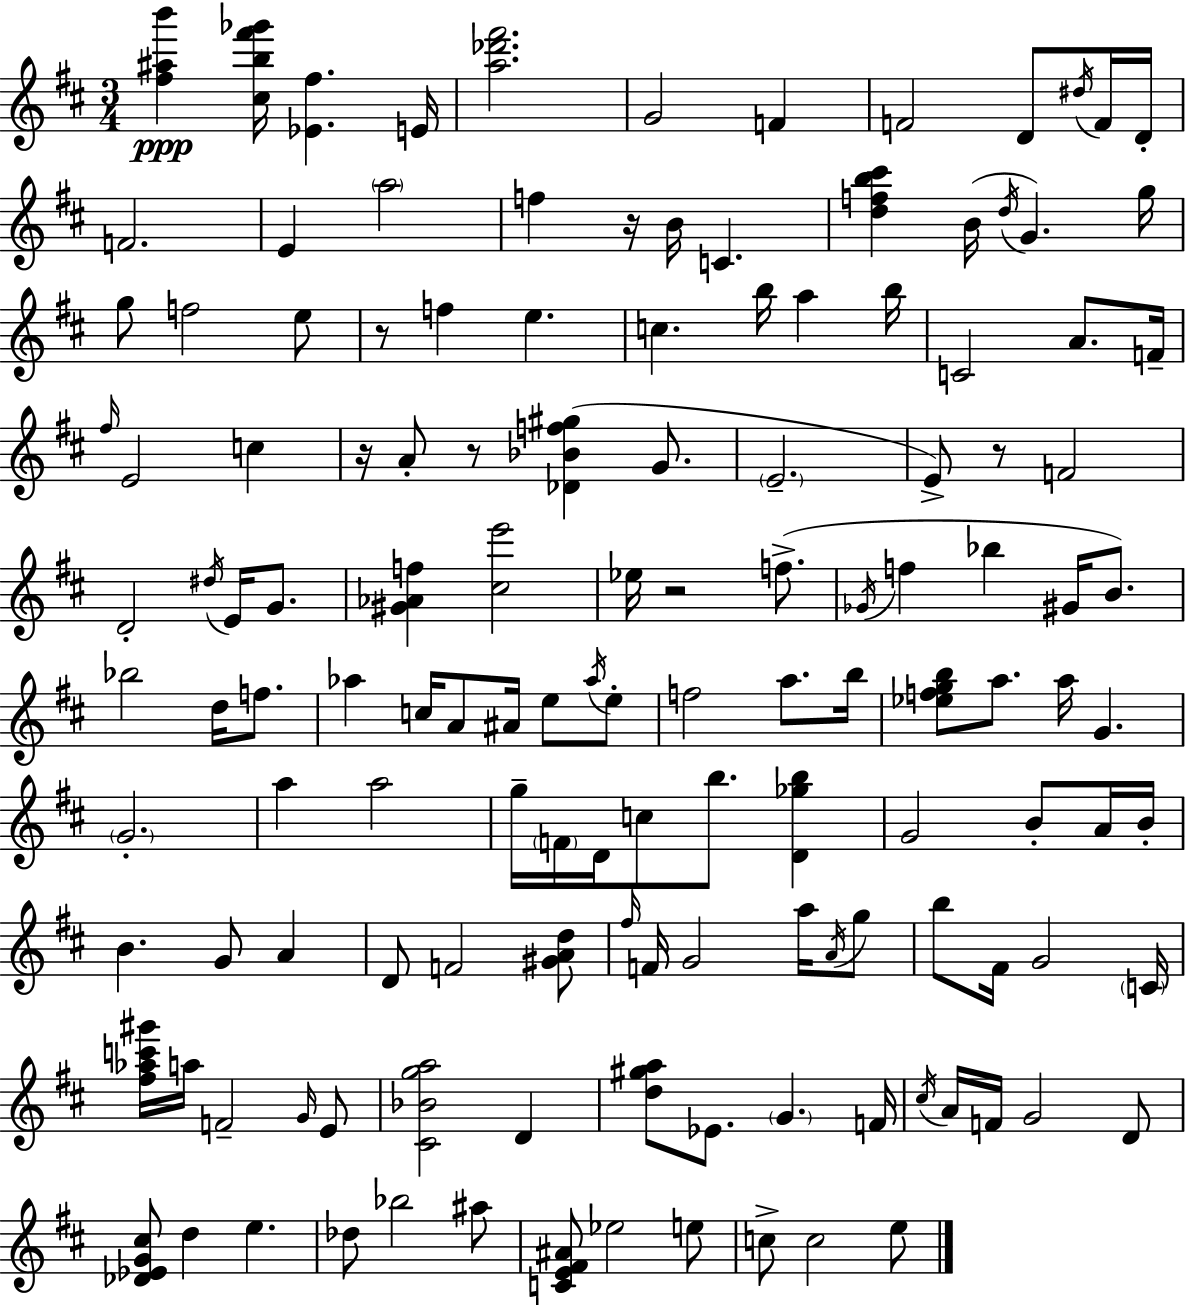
{
  \clef treble
  \numericTimeSignature
  \time 3/4
  \key d \major
  <fis'' ais'' b'''>4\ppp <cis'' b'' fis''' ges'''>16 <ees' fis''>4. e'16 | <a'' des''' fis'''>2. | g'2 f'4 | f'2 d'8 \acciaccatura { dis''16 } f'16 d'16-. | \break f'2. | e'4 \parenthesize a''2 | f''4 r16 b'16 c'4. | <d'' f'' b'' cis'''>4 b'16( \acciaccatura { d''16 } g'4.) g''16 | \break g''8 f''2 e''8 | r8 f''4 e''4. | c''4. b''16 a''4 b''16 | c'2 a'8. f'16-- | \break \grace { fis''16 } e'2 c''4 | r16 a'8-. r8 <des' bes' f'' gis''>4( g'8. | \parenthesize e'2.-- | e'8->) r8 f'2 | \break d'2-. \acciaccatura { dis''16 } e'16 g'8. | <gis' aes' f''>4 <cis'' e'''>2 | ees''16 r2 f''8.->( | \acciaccatura { ges'16 } f''4 bes''4 gis'16 b'8.) | \break bes''2 d''16 f''8. | aes''4 c''16 a'8 ais'16 e''8 \acciaccatura { aes''16 } e''8-. | f''2 a''8. b''16 | <ees'' f'' g'' b''>8 a''8. a''16 g'4. | \break \parenthesize g'2.-. | a''4 a''2 | g''16-- \parenthesize f'16 d'16 c''8 b''8. <d' ges'' b''>4 | g'2 b'8-. a'16 b'16-. | \break b'4. g'8 a'4 | d'8 f'2 <gis' a' d''>8 | \grace { fis''16 } f'16 g'2 a''16 \acciaccatura { a'16 } g''8 | b''8 fis'16 g'2 \parenthesize c'16 | \break <fis'' aes'' c''' gis'''>16 a''16 f'2-- \grace { g'16 } e'8 | <cis' bes' g'' a''>2 d'4 | <d'' gis'' a''>8 ees'8. \parenthesize g'4. f'16 | \acciaccatura { cis''16 } a'16 f'16 g'2 d'8 | \break <des' ees' g' cis''>8 d''4 e''4. | des''8 bes''2 ais''8 | <c' e' fis' ais'>8 ees''2 e''8 | c''8-> c''2 e''8 | \break \bar "|."
}